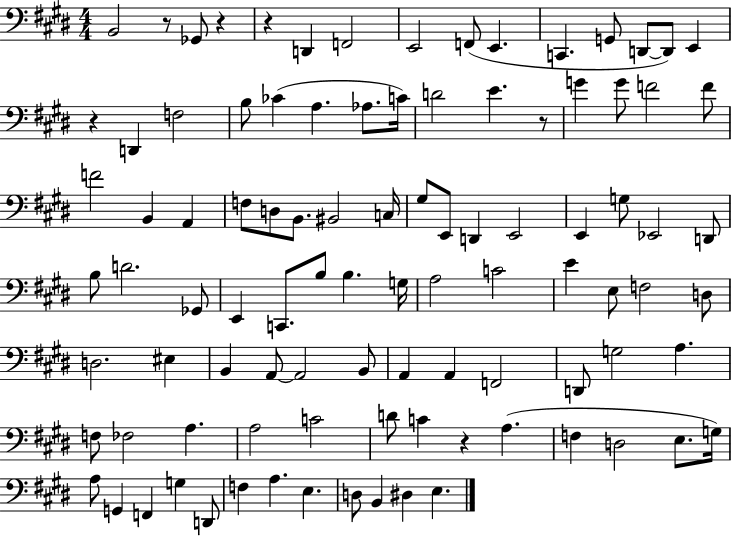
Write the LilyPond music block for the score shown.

{
  \clef bass
  \numericTimeSignature
  \time 4/4
  \key e \major
  b,2 r8 ges,8 r4 | r4 d,4 f,2 | e,2 f,8( e,4. | c,4. g,8 d,8~ d,8) e,4 | \break r4 d,4 f2 | b8 ces'4( a4. aes8. c'16) | d'2 e'4. r8 | g'4 g'8 f'2 f'8 | \break f'2 b,4 a,4 | f8 d8 b,8. bis,2 c16 | gis8 e,8 d,4 e,2 | e,4 g8 ees,2 d,8 | \break b8 d'2. ges,8 | e,4 c,8. b8 b4. g16 | a2 c'2 | e'4 e8 f2 d8 | \break d2. eis4 | b,4 a,8~ a,2 b,8 | a,4 a,4 f,2 | d,8 g2 a4. | \break f8 fes2 a4. | a2 c'2 | d'8 c'4 r4 a4.( | f4 d2 e8. g16) | \break a8 g,4 f,4 g4 d,8 | f4 a4. e4. | d8 b,4 dis4 e4. | \bar "|."
}